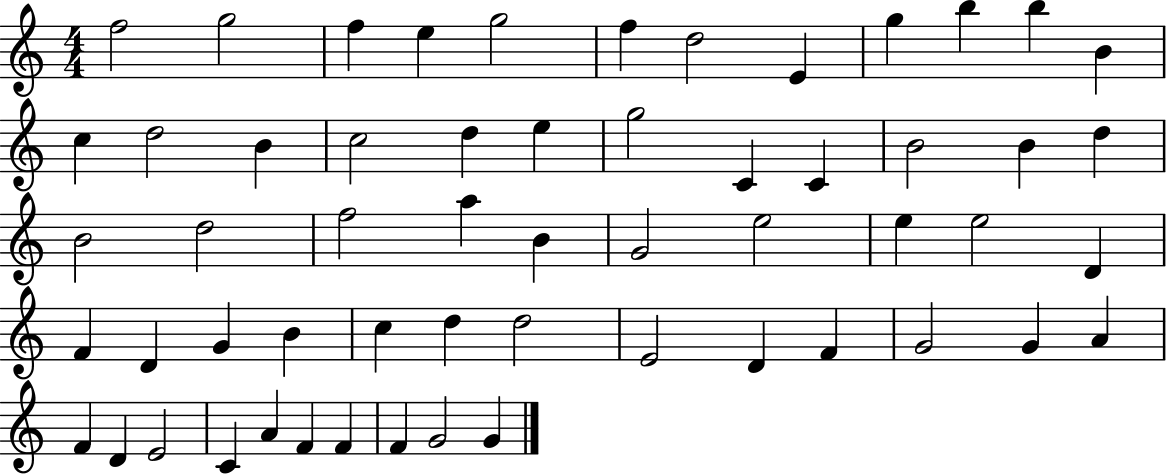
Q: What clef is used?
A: treble